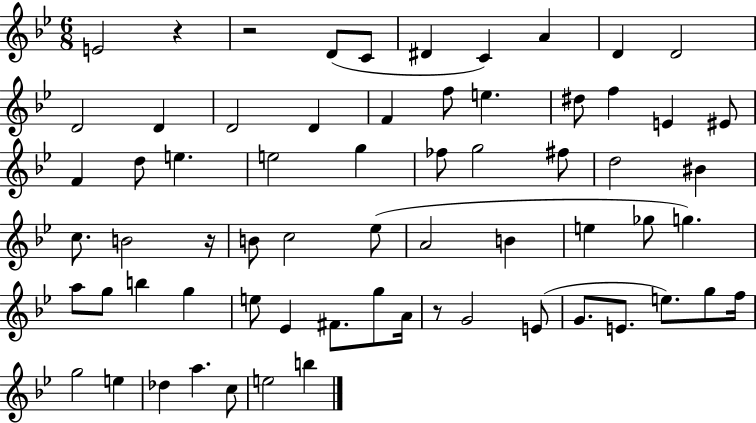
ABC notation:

X:1
T:
M:6/8
L:1/8
K:Bb
=E4 z2 | z4 (D C | ^D2 C2) A2 | D2 D4 |
D4 D2 | D4 D2 | F2 f =e3 | ^d f2 =E2 ^E |
F2 d =e3 | =e4 g2 | _f g4 ^f | d4 ^B2 |
c3/2 =B4 z/2 | =B c4 (e | A4 =B2 | =e2 _g =g3) |
a g =b2 g2 | =e _E2 ^F3/2 g A/2 | z G4 (=E | G3/2 =E3/2 =e3/2) g f/2 |
g4 =e2 | _d2 a3 c | =e4 =b2 |]